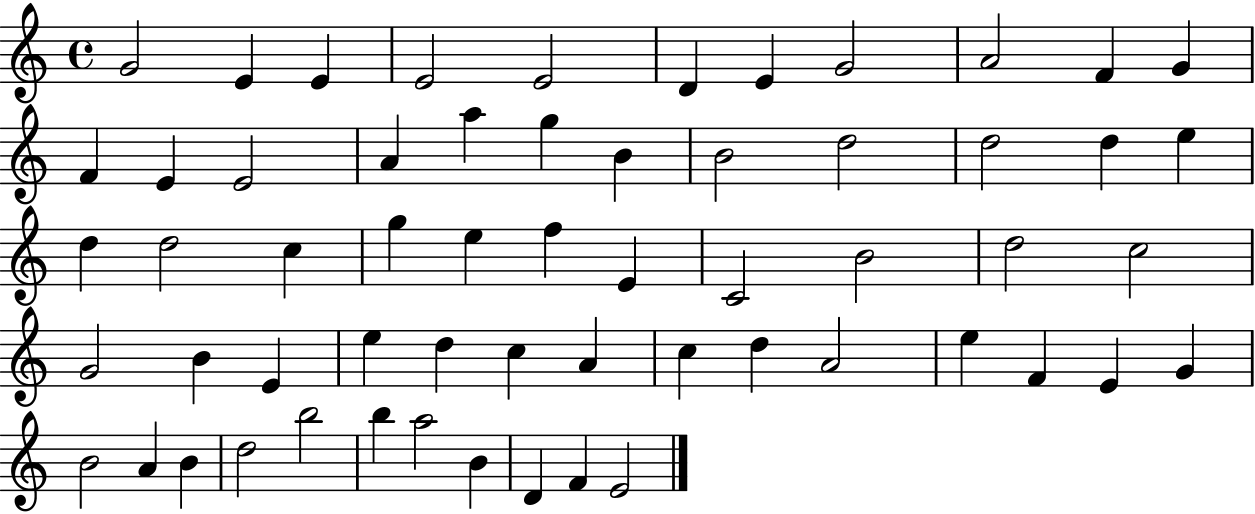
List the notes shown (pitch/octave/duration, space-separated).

G4/h E4/q E4/q E4/h E4/h D4/q E4/q G4/h A4/h F4/q G4/q F4/q E4/q E4/h A4/q A5/q G5/q B4/q B4/h D5/h D5/h D5/q E5/q D5/q D5/h C5/q G5/q E5/q F5/q E4/q C4/h B4/h D5/h C5/h G4/h B4/q E4/q E5/q D5/q C5/q A4/q C5/q D5/q A4/h E5/q F4/q E4/q G4/q B4/h A4/q B4/q D5/h B5/h B5/q A5/h B4/q D4/q F4/q E4/h